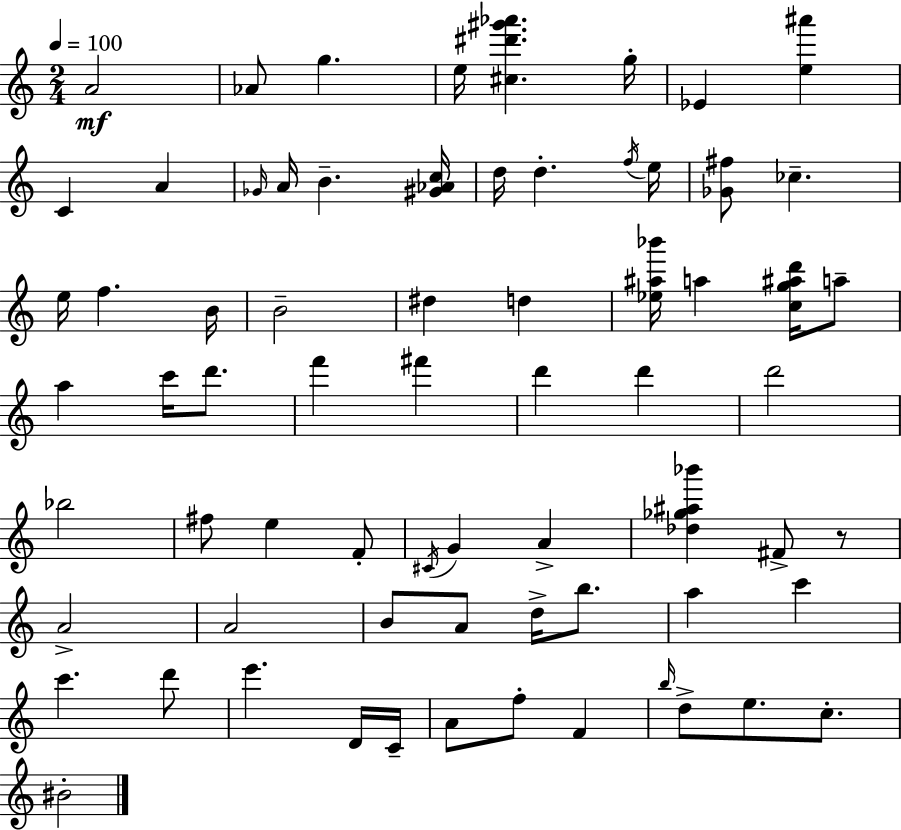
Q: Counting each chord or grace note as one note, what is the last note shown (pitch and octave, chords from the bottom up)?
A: B#4